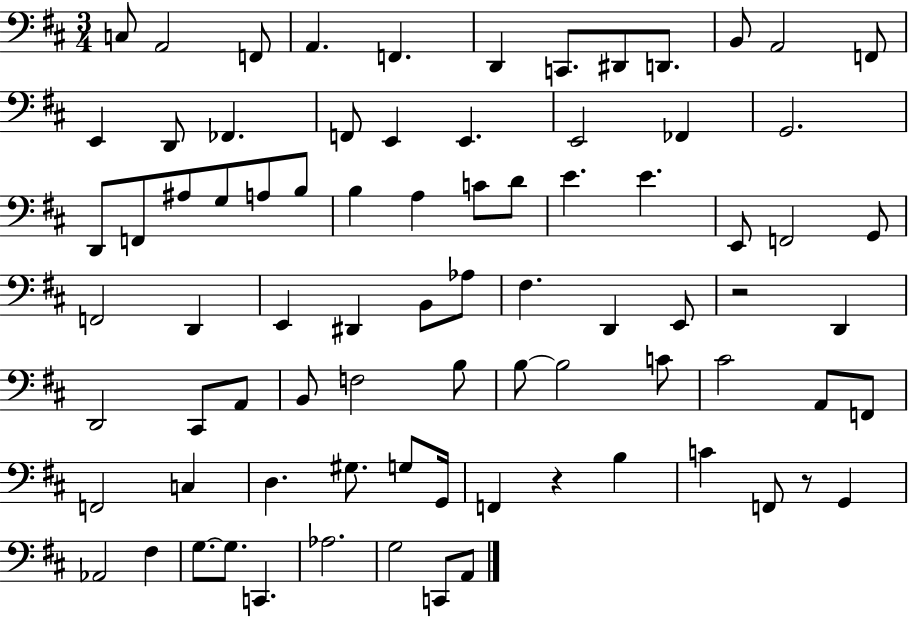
{
  \clef bass
  \numericTimeSignature
  \time 3/4
  \key d \major
  c8 a,2 f,8 | a,4. f,4. | d,4 c,8. dis,8 d,8. | b,8 a,2 f,8 | \break e,4 d,8 fes,4. | f,8 e,4 e,4. | e,2 fes,4 | g,2. | \break d,8 f,8 ais8 g8 a8 b8 | b4 a4 c'8 d'8 | e'4. e'4. | e,8 f,2 g,8 | \break f,2 d,4 | e,4 dis,4 b,8 aes8 | fis4. d,4 e,8 | r2 d,4 | \break d,2 cis,8 a,8 | b,8 f2 b8 | b8~ b2 c'8 | cis'2 a,8 f,8 | \break f,2 c4 | d4. gis8. g8 g,16 | f,4 r4 b4 | c'4 f,8 r8 g,4 | \break aes,2 fis4 | g8.~ g8. c,4. | aes2. | g2 c,8 a,8 | \break \bar "|."
}